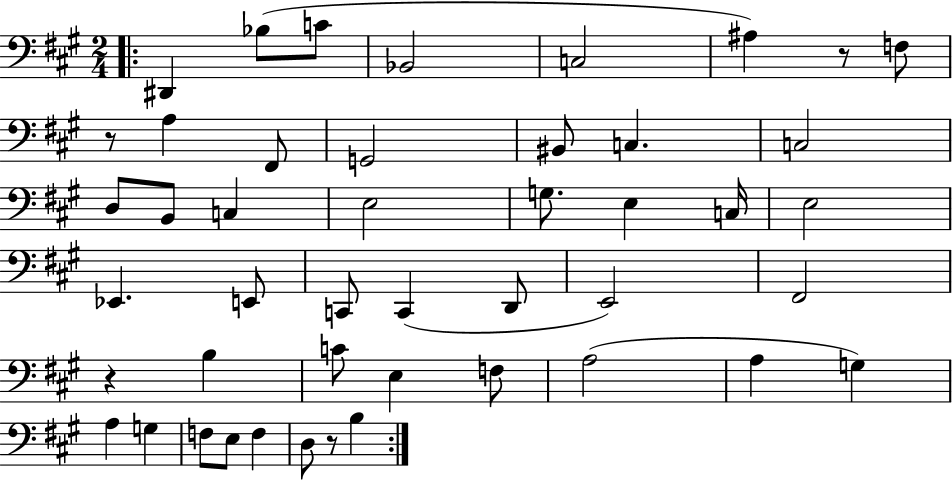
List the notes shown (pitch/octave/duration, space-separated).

D#2/q Bb3/e C4/e Bb2/h C3/h A#3/q R/e F3/e R/e A3/q F#2/e G2/h B#2/e C3/q. C3/h D3/e B2/e C3/q E3/h G3/e. E3/q C3/s E3/h Eb2/q. E2/e C2/e C2/q D2/e E2/h F#2/h R/q B3/q C4/e E3/q F3/e A3/h A3/q G3/q A3/q G3/q F3/e E3/e F3/q D3/e R/e B3/q